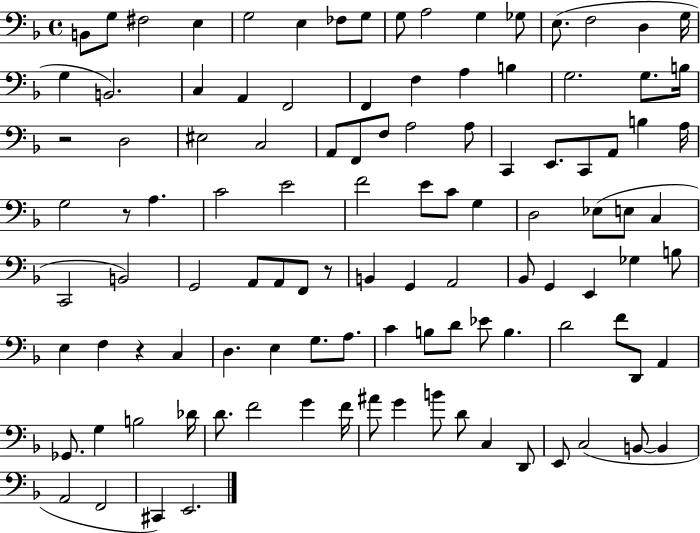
B2/e G3/e F#3/h E3/q G3/h E3/q Fb3/e G3/e G3/e A3/h G3/q Gb3/e E3/e. F3/h D3/q G3/s G3/q B2/h. C3/q A2/q F2/h F2/q F3/q A3/q B3/q G3/h. G3/e. B3/s R/h D3/h E#3/h C3/h A2/e F2/e F3/e A3/h A3/e C2/q E2/e. C2/e A2/e B3/q A3/s G3/h R/e A3/q. C4/h E4/h F4/h E4/e C4/e G3/q D3/h Eb3/e E3/e C3/q C2/h B2/h G2/h A2/e A2/e F2/e R/e B2/q G2/q A2/h Bb2/e G2/q E2/q Gb3/q B3/e E3/q F3/q R/q C3/q D3/q. E3/q G3/e. A3/e. C4/q B3/e D4/e Eb4/e B3/q. D4/h F4/e D2/e A2/q Gb2/e. G3/q B3/h Db4/s D4/e. F4/h G4/q F4/s A#4/e G4/q B4/e D4/e C3/q D2/e E2/e C3/h B2/e B2/q A2/h F2/h C#2/q E2/h.